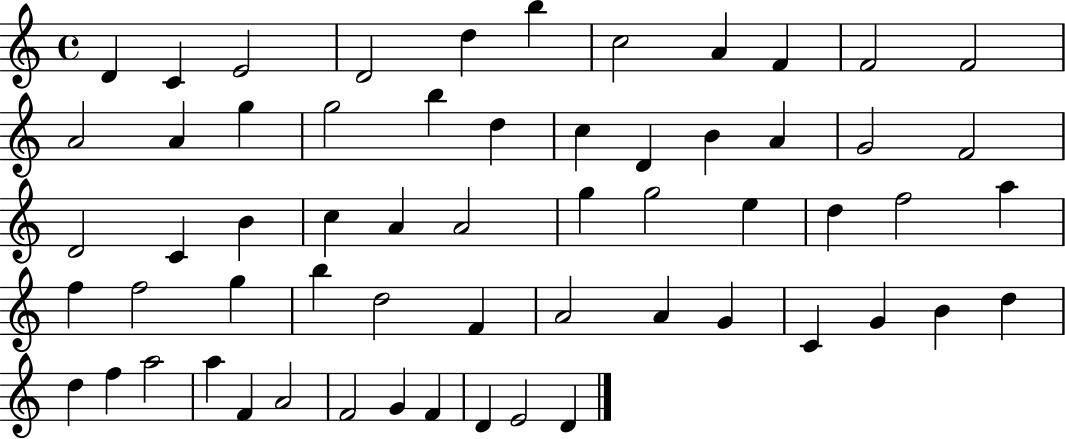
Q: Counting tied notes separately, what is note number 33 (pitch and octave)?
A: D5